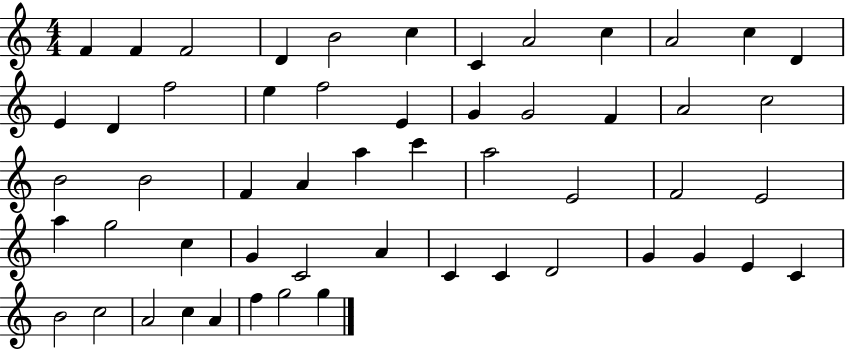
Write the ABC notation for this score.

X:1
T:
M:4/4
L:1/8
K:C
F2 F2 F4 | D2 B4 c2 | C2 A4 c2 | A4 c2 D2 |
E2 D2 f4 | e2 f4 E2 | G2 G4 F2 | A4 c4 |
B4 B4 | F2 A2 a2 c'2 | a4 E4 | F4 E4 |
a2 g4 c2 | G2 C4 A2 | C2 C2 D4 | G2 G2 E2 C2 |
B4 c4 | A4 c2 A2 | f2 g4 g2 |]